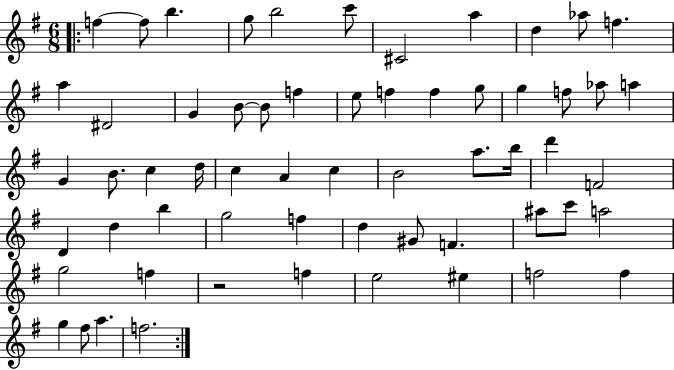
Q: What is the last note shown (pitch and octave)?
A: F5